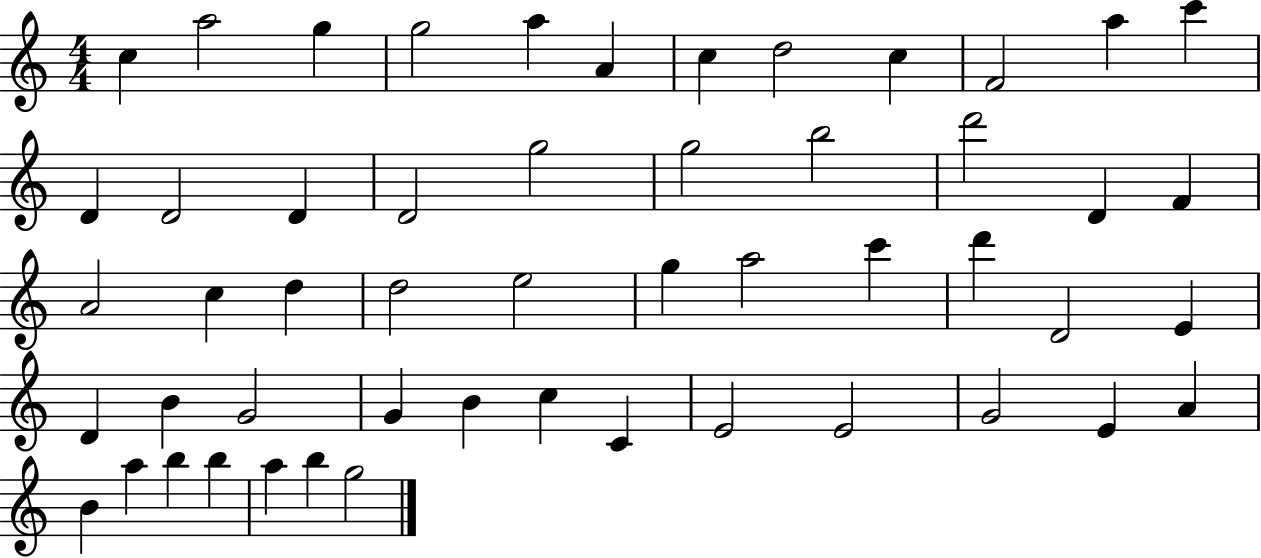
C5/q A5/h G5/q G5/h A5/q A4/q C5/q D5/h C5/q F4/h A5/q C6/q D4/q D4/h D4/q D4/h G5/h G5/h B5/h D6/h D4/q F4/q A4/h C5/q D5/q D5/h E5/h G5/q A5/h C6/q D6/q D4/h E4/q D4/q B4/q G4/h G4/q B4/q C5/q C4/q E4/h E4/h G4/h E4/q A4/q B4/q A5/q B5/q B5/q A5/q B5/q G5/h